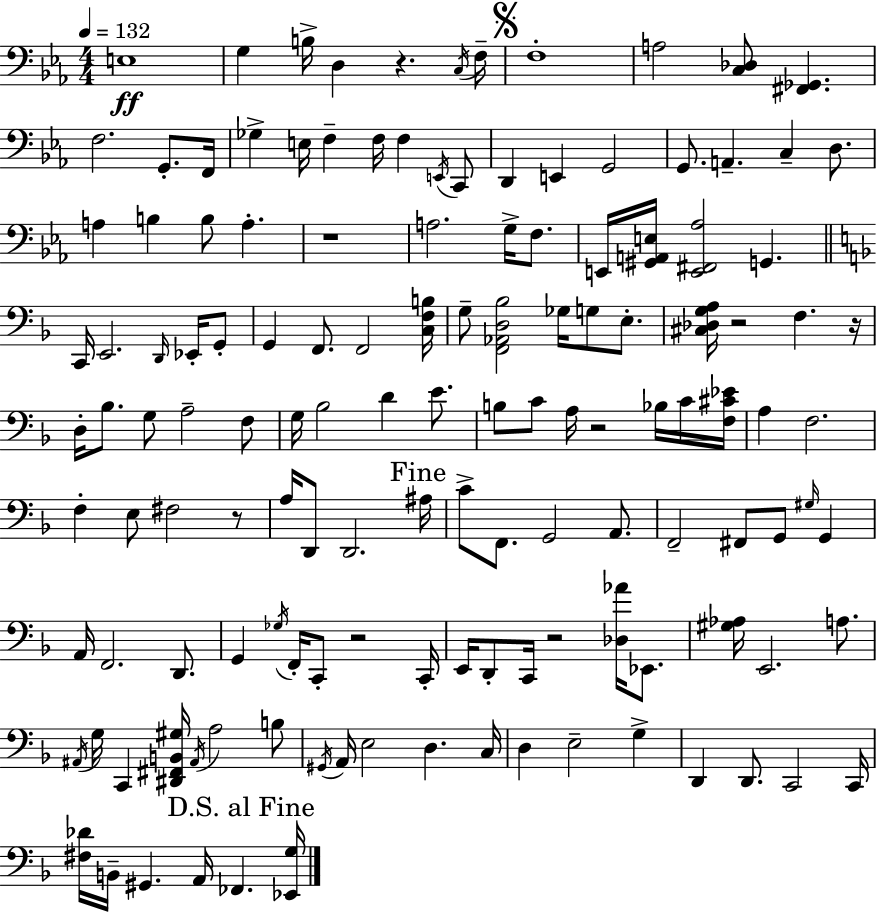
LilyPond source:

{
  \clef bass
  \numericTimeSignature
  \time 4/4
  \key ees \major
  \tempo 4 = 132
  e1\ff | g4 b16-> d4 r4. \acciaccatura { c16 } f16-- | \mark \markup { \musicglyph "scripts.segno" } f1-. | a2 <c des>8 <fis, ges,>4. | \break f2. g,8.-. f,16 | ges4-> e16 f4-- f16 f4 \acciaccatura { e,16 } c,8 | d,4 e,4 g,2 | g,8. a,4.-- c4-- d8. | \break a4 b4 b8 a4.-. | r1 | a2. g16-> f8. | e,16 <gis, a, e>16 <e, fis, aes>2 g,4. | \break \bar "||" \break \key f \major c,16 e,2. \grace { d,16 } ees,16-. g,8-. | g,4 f,8. f,2 <c f b>16 | g8-- <f, aes, d bes>2 ges16 g8 e8.-. | <cis des g a>16 r2 f4. r16 | \break d16-. bes8. g8 a2-- f8 | g16 bes2 d'4 e'8. | b8 c'8 a16 r2 bes16 c'16 <f cis' ees'>16 | a4 f2. | \break f4-. e8 fis2 r8 | a16 d,8 d,2. ais16 | \once \override Score.RehearsalMark.break-visibility = #begin-of-line-invisible \once \override Score.RehearsalMark.self-alignment-X = #RIGHT \mark "Fine" c'8-> f,8. g,2 a,8. | f,2-- fis,8 g,8 \grace { gis16 } g,4 | \break a,16 f,2. d,8. | g,4 \acciaccatura { ges16 } f,16-. c,8-. r2 c,16-. | e,16 d,8-. c,16 r2 <des aes'>16 ees,8. | <gis aes>16 e,2. a8. | \break \acciaccatura { ais,16 } g16 c,4 <dis, fis, b, gis>16 \acciaccatura { ais,16 } a2 b8 | \acciaccatura { gis,16 } a,16 e2 d4. c16 | d4 e2-- g4-> | d,4 d,8. c,2 c,16 | \break <fis des'>16 b,16-- gis,4. a,16 fes,4. <ees, g>16 | \once \override Score.RehearsalMark.break-visibility = #begin-of-line-invisible \once \override Score.RehearsalMark.self-alignment-X = #RIGHT \mark "D.S. al Fine" \bar "|."
}